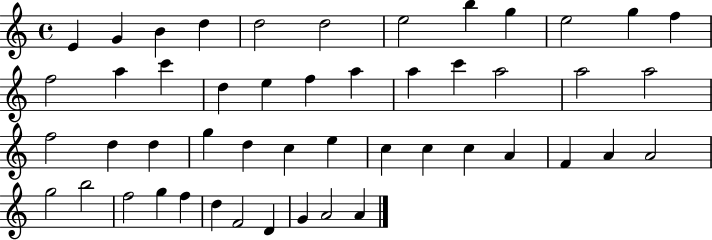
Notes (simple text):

E4/q G4/q B4/q D5/q D5/h D5/h E5/h B5/q G5/q E5/h G5/q F5/q F5/h A5/q C6/q D5/q E5/q F5/q A5/q A5/q C6/q A5/h A5/h A5/h F5/h D5/q D5/q G5/q D5/q C5/q E5/q C5/q C5/q C5/q A4/q F4/q A4/q A4/h G5/h B5/h F5/h G5/q F5/q D5/q F4/h D4/q G4/q A4/h A4/q